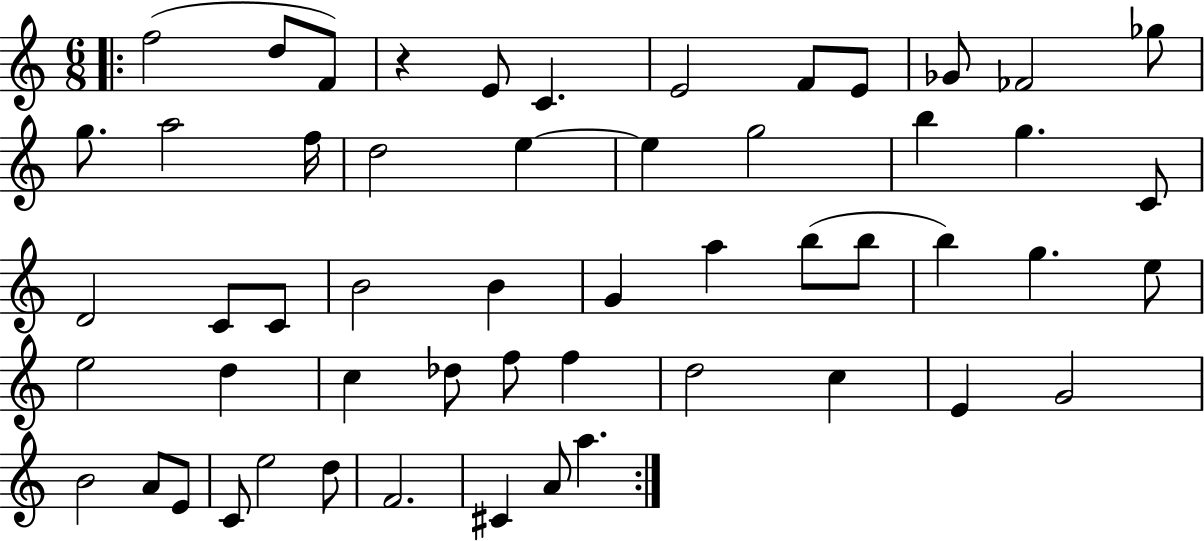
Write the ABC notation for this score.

X:1
T:
M:6/8
L:1/8
K:C
|: (f4 d F) | z2 E C3 | E4 F E | _G _F4 _g |
g3/2 a4 f/2 | d4 e2- | e2 g4 | b2 g3 C |
D4 C C | B4 B2 | G2 a2 (b b | b2) g3 e |
e4 d2 | c2 _d f f2 | d4 c2 | E2 G4 |
B4 A E | C e4 d | F6 | ^C2 A a3 :|